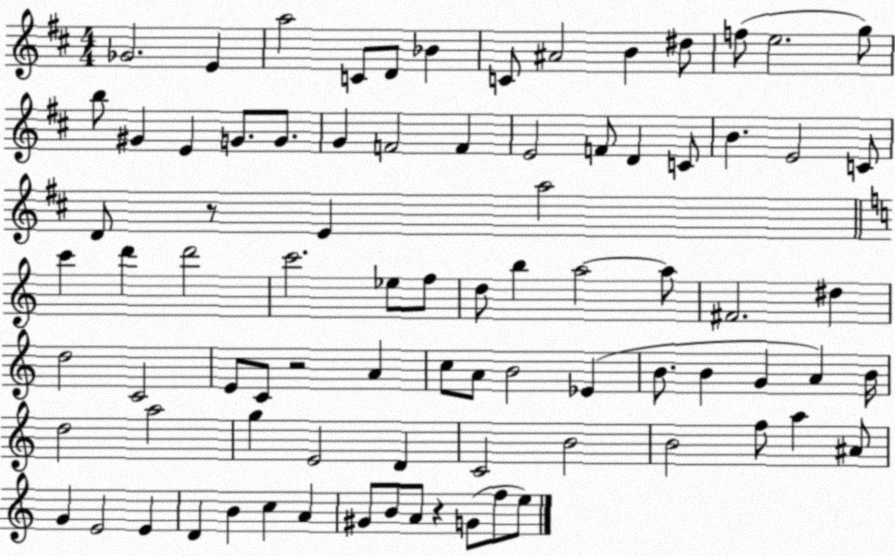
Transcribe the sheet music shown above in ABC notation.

X:1
T:
M:4/4
L:1/8
K:D
_G6 E2 | a4 =C D _B2 | =C ^A4 B2 ^d | (=f e6 g) |
b ^G2 E2 =G3/2 =G3/2 | G2 =F4 =F2 | E4 =F D2 =C | B3 E4 =C |
D z E2 a4 ||
K:Am
c'2 d'2 d'4 | c'6 _e f | d b2 a4- a | ^F6 ^d2 |
d4 C4 | E C z4 A2 | c A B4 (_E2 | B3/2 B2 G2 A2) B/2 |
d4 a4 | g2 E4 D2 | C4 B4 | B4 f a2 ^A |
G2 E4 E2 | D2 B2 c2 A2 | ^G B A z2 (=G f e) |]